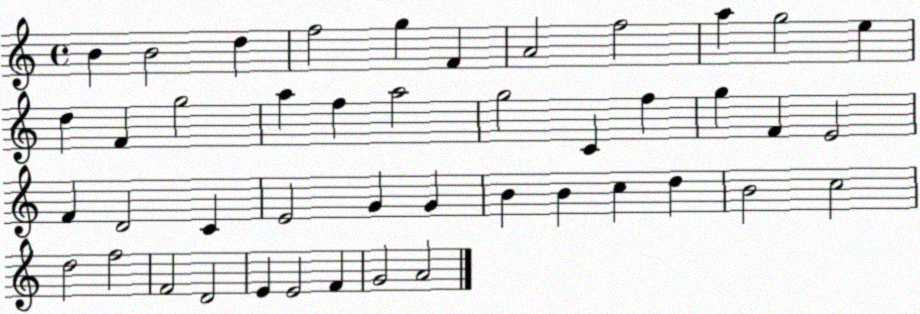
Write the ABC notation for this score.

X:1
T:
M:C
L:1/8
K:C
B2 B4 d2 | f4 g2 F2 | A4 f4 | a2 g4 e2 |
d2 F2 g4 | a2 f2 a4 | g4 C2 f2 | g2 F2 E4 |
F2 D4 C2 | E4 G2 G2 | B2 B2 c2 d2 | B4 c4 |
d4 f4 | F4 D4 | E2 E4 F2 | G4 A4 |]